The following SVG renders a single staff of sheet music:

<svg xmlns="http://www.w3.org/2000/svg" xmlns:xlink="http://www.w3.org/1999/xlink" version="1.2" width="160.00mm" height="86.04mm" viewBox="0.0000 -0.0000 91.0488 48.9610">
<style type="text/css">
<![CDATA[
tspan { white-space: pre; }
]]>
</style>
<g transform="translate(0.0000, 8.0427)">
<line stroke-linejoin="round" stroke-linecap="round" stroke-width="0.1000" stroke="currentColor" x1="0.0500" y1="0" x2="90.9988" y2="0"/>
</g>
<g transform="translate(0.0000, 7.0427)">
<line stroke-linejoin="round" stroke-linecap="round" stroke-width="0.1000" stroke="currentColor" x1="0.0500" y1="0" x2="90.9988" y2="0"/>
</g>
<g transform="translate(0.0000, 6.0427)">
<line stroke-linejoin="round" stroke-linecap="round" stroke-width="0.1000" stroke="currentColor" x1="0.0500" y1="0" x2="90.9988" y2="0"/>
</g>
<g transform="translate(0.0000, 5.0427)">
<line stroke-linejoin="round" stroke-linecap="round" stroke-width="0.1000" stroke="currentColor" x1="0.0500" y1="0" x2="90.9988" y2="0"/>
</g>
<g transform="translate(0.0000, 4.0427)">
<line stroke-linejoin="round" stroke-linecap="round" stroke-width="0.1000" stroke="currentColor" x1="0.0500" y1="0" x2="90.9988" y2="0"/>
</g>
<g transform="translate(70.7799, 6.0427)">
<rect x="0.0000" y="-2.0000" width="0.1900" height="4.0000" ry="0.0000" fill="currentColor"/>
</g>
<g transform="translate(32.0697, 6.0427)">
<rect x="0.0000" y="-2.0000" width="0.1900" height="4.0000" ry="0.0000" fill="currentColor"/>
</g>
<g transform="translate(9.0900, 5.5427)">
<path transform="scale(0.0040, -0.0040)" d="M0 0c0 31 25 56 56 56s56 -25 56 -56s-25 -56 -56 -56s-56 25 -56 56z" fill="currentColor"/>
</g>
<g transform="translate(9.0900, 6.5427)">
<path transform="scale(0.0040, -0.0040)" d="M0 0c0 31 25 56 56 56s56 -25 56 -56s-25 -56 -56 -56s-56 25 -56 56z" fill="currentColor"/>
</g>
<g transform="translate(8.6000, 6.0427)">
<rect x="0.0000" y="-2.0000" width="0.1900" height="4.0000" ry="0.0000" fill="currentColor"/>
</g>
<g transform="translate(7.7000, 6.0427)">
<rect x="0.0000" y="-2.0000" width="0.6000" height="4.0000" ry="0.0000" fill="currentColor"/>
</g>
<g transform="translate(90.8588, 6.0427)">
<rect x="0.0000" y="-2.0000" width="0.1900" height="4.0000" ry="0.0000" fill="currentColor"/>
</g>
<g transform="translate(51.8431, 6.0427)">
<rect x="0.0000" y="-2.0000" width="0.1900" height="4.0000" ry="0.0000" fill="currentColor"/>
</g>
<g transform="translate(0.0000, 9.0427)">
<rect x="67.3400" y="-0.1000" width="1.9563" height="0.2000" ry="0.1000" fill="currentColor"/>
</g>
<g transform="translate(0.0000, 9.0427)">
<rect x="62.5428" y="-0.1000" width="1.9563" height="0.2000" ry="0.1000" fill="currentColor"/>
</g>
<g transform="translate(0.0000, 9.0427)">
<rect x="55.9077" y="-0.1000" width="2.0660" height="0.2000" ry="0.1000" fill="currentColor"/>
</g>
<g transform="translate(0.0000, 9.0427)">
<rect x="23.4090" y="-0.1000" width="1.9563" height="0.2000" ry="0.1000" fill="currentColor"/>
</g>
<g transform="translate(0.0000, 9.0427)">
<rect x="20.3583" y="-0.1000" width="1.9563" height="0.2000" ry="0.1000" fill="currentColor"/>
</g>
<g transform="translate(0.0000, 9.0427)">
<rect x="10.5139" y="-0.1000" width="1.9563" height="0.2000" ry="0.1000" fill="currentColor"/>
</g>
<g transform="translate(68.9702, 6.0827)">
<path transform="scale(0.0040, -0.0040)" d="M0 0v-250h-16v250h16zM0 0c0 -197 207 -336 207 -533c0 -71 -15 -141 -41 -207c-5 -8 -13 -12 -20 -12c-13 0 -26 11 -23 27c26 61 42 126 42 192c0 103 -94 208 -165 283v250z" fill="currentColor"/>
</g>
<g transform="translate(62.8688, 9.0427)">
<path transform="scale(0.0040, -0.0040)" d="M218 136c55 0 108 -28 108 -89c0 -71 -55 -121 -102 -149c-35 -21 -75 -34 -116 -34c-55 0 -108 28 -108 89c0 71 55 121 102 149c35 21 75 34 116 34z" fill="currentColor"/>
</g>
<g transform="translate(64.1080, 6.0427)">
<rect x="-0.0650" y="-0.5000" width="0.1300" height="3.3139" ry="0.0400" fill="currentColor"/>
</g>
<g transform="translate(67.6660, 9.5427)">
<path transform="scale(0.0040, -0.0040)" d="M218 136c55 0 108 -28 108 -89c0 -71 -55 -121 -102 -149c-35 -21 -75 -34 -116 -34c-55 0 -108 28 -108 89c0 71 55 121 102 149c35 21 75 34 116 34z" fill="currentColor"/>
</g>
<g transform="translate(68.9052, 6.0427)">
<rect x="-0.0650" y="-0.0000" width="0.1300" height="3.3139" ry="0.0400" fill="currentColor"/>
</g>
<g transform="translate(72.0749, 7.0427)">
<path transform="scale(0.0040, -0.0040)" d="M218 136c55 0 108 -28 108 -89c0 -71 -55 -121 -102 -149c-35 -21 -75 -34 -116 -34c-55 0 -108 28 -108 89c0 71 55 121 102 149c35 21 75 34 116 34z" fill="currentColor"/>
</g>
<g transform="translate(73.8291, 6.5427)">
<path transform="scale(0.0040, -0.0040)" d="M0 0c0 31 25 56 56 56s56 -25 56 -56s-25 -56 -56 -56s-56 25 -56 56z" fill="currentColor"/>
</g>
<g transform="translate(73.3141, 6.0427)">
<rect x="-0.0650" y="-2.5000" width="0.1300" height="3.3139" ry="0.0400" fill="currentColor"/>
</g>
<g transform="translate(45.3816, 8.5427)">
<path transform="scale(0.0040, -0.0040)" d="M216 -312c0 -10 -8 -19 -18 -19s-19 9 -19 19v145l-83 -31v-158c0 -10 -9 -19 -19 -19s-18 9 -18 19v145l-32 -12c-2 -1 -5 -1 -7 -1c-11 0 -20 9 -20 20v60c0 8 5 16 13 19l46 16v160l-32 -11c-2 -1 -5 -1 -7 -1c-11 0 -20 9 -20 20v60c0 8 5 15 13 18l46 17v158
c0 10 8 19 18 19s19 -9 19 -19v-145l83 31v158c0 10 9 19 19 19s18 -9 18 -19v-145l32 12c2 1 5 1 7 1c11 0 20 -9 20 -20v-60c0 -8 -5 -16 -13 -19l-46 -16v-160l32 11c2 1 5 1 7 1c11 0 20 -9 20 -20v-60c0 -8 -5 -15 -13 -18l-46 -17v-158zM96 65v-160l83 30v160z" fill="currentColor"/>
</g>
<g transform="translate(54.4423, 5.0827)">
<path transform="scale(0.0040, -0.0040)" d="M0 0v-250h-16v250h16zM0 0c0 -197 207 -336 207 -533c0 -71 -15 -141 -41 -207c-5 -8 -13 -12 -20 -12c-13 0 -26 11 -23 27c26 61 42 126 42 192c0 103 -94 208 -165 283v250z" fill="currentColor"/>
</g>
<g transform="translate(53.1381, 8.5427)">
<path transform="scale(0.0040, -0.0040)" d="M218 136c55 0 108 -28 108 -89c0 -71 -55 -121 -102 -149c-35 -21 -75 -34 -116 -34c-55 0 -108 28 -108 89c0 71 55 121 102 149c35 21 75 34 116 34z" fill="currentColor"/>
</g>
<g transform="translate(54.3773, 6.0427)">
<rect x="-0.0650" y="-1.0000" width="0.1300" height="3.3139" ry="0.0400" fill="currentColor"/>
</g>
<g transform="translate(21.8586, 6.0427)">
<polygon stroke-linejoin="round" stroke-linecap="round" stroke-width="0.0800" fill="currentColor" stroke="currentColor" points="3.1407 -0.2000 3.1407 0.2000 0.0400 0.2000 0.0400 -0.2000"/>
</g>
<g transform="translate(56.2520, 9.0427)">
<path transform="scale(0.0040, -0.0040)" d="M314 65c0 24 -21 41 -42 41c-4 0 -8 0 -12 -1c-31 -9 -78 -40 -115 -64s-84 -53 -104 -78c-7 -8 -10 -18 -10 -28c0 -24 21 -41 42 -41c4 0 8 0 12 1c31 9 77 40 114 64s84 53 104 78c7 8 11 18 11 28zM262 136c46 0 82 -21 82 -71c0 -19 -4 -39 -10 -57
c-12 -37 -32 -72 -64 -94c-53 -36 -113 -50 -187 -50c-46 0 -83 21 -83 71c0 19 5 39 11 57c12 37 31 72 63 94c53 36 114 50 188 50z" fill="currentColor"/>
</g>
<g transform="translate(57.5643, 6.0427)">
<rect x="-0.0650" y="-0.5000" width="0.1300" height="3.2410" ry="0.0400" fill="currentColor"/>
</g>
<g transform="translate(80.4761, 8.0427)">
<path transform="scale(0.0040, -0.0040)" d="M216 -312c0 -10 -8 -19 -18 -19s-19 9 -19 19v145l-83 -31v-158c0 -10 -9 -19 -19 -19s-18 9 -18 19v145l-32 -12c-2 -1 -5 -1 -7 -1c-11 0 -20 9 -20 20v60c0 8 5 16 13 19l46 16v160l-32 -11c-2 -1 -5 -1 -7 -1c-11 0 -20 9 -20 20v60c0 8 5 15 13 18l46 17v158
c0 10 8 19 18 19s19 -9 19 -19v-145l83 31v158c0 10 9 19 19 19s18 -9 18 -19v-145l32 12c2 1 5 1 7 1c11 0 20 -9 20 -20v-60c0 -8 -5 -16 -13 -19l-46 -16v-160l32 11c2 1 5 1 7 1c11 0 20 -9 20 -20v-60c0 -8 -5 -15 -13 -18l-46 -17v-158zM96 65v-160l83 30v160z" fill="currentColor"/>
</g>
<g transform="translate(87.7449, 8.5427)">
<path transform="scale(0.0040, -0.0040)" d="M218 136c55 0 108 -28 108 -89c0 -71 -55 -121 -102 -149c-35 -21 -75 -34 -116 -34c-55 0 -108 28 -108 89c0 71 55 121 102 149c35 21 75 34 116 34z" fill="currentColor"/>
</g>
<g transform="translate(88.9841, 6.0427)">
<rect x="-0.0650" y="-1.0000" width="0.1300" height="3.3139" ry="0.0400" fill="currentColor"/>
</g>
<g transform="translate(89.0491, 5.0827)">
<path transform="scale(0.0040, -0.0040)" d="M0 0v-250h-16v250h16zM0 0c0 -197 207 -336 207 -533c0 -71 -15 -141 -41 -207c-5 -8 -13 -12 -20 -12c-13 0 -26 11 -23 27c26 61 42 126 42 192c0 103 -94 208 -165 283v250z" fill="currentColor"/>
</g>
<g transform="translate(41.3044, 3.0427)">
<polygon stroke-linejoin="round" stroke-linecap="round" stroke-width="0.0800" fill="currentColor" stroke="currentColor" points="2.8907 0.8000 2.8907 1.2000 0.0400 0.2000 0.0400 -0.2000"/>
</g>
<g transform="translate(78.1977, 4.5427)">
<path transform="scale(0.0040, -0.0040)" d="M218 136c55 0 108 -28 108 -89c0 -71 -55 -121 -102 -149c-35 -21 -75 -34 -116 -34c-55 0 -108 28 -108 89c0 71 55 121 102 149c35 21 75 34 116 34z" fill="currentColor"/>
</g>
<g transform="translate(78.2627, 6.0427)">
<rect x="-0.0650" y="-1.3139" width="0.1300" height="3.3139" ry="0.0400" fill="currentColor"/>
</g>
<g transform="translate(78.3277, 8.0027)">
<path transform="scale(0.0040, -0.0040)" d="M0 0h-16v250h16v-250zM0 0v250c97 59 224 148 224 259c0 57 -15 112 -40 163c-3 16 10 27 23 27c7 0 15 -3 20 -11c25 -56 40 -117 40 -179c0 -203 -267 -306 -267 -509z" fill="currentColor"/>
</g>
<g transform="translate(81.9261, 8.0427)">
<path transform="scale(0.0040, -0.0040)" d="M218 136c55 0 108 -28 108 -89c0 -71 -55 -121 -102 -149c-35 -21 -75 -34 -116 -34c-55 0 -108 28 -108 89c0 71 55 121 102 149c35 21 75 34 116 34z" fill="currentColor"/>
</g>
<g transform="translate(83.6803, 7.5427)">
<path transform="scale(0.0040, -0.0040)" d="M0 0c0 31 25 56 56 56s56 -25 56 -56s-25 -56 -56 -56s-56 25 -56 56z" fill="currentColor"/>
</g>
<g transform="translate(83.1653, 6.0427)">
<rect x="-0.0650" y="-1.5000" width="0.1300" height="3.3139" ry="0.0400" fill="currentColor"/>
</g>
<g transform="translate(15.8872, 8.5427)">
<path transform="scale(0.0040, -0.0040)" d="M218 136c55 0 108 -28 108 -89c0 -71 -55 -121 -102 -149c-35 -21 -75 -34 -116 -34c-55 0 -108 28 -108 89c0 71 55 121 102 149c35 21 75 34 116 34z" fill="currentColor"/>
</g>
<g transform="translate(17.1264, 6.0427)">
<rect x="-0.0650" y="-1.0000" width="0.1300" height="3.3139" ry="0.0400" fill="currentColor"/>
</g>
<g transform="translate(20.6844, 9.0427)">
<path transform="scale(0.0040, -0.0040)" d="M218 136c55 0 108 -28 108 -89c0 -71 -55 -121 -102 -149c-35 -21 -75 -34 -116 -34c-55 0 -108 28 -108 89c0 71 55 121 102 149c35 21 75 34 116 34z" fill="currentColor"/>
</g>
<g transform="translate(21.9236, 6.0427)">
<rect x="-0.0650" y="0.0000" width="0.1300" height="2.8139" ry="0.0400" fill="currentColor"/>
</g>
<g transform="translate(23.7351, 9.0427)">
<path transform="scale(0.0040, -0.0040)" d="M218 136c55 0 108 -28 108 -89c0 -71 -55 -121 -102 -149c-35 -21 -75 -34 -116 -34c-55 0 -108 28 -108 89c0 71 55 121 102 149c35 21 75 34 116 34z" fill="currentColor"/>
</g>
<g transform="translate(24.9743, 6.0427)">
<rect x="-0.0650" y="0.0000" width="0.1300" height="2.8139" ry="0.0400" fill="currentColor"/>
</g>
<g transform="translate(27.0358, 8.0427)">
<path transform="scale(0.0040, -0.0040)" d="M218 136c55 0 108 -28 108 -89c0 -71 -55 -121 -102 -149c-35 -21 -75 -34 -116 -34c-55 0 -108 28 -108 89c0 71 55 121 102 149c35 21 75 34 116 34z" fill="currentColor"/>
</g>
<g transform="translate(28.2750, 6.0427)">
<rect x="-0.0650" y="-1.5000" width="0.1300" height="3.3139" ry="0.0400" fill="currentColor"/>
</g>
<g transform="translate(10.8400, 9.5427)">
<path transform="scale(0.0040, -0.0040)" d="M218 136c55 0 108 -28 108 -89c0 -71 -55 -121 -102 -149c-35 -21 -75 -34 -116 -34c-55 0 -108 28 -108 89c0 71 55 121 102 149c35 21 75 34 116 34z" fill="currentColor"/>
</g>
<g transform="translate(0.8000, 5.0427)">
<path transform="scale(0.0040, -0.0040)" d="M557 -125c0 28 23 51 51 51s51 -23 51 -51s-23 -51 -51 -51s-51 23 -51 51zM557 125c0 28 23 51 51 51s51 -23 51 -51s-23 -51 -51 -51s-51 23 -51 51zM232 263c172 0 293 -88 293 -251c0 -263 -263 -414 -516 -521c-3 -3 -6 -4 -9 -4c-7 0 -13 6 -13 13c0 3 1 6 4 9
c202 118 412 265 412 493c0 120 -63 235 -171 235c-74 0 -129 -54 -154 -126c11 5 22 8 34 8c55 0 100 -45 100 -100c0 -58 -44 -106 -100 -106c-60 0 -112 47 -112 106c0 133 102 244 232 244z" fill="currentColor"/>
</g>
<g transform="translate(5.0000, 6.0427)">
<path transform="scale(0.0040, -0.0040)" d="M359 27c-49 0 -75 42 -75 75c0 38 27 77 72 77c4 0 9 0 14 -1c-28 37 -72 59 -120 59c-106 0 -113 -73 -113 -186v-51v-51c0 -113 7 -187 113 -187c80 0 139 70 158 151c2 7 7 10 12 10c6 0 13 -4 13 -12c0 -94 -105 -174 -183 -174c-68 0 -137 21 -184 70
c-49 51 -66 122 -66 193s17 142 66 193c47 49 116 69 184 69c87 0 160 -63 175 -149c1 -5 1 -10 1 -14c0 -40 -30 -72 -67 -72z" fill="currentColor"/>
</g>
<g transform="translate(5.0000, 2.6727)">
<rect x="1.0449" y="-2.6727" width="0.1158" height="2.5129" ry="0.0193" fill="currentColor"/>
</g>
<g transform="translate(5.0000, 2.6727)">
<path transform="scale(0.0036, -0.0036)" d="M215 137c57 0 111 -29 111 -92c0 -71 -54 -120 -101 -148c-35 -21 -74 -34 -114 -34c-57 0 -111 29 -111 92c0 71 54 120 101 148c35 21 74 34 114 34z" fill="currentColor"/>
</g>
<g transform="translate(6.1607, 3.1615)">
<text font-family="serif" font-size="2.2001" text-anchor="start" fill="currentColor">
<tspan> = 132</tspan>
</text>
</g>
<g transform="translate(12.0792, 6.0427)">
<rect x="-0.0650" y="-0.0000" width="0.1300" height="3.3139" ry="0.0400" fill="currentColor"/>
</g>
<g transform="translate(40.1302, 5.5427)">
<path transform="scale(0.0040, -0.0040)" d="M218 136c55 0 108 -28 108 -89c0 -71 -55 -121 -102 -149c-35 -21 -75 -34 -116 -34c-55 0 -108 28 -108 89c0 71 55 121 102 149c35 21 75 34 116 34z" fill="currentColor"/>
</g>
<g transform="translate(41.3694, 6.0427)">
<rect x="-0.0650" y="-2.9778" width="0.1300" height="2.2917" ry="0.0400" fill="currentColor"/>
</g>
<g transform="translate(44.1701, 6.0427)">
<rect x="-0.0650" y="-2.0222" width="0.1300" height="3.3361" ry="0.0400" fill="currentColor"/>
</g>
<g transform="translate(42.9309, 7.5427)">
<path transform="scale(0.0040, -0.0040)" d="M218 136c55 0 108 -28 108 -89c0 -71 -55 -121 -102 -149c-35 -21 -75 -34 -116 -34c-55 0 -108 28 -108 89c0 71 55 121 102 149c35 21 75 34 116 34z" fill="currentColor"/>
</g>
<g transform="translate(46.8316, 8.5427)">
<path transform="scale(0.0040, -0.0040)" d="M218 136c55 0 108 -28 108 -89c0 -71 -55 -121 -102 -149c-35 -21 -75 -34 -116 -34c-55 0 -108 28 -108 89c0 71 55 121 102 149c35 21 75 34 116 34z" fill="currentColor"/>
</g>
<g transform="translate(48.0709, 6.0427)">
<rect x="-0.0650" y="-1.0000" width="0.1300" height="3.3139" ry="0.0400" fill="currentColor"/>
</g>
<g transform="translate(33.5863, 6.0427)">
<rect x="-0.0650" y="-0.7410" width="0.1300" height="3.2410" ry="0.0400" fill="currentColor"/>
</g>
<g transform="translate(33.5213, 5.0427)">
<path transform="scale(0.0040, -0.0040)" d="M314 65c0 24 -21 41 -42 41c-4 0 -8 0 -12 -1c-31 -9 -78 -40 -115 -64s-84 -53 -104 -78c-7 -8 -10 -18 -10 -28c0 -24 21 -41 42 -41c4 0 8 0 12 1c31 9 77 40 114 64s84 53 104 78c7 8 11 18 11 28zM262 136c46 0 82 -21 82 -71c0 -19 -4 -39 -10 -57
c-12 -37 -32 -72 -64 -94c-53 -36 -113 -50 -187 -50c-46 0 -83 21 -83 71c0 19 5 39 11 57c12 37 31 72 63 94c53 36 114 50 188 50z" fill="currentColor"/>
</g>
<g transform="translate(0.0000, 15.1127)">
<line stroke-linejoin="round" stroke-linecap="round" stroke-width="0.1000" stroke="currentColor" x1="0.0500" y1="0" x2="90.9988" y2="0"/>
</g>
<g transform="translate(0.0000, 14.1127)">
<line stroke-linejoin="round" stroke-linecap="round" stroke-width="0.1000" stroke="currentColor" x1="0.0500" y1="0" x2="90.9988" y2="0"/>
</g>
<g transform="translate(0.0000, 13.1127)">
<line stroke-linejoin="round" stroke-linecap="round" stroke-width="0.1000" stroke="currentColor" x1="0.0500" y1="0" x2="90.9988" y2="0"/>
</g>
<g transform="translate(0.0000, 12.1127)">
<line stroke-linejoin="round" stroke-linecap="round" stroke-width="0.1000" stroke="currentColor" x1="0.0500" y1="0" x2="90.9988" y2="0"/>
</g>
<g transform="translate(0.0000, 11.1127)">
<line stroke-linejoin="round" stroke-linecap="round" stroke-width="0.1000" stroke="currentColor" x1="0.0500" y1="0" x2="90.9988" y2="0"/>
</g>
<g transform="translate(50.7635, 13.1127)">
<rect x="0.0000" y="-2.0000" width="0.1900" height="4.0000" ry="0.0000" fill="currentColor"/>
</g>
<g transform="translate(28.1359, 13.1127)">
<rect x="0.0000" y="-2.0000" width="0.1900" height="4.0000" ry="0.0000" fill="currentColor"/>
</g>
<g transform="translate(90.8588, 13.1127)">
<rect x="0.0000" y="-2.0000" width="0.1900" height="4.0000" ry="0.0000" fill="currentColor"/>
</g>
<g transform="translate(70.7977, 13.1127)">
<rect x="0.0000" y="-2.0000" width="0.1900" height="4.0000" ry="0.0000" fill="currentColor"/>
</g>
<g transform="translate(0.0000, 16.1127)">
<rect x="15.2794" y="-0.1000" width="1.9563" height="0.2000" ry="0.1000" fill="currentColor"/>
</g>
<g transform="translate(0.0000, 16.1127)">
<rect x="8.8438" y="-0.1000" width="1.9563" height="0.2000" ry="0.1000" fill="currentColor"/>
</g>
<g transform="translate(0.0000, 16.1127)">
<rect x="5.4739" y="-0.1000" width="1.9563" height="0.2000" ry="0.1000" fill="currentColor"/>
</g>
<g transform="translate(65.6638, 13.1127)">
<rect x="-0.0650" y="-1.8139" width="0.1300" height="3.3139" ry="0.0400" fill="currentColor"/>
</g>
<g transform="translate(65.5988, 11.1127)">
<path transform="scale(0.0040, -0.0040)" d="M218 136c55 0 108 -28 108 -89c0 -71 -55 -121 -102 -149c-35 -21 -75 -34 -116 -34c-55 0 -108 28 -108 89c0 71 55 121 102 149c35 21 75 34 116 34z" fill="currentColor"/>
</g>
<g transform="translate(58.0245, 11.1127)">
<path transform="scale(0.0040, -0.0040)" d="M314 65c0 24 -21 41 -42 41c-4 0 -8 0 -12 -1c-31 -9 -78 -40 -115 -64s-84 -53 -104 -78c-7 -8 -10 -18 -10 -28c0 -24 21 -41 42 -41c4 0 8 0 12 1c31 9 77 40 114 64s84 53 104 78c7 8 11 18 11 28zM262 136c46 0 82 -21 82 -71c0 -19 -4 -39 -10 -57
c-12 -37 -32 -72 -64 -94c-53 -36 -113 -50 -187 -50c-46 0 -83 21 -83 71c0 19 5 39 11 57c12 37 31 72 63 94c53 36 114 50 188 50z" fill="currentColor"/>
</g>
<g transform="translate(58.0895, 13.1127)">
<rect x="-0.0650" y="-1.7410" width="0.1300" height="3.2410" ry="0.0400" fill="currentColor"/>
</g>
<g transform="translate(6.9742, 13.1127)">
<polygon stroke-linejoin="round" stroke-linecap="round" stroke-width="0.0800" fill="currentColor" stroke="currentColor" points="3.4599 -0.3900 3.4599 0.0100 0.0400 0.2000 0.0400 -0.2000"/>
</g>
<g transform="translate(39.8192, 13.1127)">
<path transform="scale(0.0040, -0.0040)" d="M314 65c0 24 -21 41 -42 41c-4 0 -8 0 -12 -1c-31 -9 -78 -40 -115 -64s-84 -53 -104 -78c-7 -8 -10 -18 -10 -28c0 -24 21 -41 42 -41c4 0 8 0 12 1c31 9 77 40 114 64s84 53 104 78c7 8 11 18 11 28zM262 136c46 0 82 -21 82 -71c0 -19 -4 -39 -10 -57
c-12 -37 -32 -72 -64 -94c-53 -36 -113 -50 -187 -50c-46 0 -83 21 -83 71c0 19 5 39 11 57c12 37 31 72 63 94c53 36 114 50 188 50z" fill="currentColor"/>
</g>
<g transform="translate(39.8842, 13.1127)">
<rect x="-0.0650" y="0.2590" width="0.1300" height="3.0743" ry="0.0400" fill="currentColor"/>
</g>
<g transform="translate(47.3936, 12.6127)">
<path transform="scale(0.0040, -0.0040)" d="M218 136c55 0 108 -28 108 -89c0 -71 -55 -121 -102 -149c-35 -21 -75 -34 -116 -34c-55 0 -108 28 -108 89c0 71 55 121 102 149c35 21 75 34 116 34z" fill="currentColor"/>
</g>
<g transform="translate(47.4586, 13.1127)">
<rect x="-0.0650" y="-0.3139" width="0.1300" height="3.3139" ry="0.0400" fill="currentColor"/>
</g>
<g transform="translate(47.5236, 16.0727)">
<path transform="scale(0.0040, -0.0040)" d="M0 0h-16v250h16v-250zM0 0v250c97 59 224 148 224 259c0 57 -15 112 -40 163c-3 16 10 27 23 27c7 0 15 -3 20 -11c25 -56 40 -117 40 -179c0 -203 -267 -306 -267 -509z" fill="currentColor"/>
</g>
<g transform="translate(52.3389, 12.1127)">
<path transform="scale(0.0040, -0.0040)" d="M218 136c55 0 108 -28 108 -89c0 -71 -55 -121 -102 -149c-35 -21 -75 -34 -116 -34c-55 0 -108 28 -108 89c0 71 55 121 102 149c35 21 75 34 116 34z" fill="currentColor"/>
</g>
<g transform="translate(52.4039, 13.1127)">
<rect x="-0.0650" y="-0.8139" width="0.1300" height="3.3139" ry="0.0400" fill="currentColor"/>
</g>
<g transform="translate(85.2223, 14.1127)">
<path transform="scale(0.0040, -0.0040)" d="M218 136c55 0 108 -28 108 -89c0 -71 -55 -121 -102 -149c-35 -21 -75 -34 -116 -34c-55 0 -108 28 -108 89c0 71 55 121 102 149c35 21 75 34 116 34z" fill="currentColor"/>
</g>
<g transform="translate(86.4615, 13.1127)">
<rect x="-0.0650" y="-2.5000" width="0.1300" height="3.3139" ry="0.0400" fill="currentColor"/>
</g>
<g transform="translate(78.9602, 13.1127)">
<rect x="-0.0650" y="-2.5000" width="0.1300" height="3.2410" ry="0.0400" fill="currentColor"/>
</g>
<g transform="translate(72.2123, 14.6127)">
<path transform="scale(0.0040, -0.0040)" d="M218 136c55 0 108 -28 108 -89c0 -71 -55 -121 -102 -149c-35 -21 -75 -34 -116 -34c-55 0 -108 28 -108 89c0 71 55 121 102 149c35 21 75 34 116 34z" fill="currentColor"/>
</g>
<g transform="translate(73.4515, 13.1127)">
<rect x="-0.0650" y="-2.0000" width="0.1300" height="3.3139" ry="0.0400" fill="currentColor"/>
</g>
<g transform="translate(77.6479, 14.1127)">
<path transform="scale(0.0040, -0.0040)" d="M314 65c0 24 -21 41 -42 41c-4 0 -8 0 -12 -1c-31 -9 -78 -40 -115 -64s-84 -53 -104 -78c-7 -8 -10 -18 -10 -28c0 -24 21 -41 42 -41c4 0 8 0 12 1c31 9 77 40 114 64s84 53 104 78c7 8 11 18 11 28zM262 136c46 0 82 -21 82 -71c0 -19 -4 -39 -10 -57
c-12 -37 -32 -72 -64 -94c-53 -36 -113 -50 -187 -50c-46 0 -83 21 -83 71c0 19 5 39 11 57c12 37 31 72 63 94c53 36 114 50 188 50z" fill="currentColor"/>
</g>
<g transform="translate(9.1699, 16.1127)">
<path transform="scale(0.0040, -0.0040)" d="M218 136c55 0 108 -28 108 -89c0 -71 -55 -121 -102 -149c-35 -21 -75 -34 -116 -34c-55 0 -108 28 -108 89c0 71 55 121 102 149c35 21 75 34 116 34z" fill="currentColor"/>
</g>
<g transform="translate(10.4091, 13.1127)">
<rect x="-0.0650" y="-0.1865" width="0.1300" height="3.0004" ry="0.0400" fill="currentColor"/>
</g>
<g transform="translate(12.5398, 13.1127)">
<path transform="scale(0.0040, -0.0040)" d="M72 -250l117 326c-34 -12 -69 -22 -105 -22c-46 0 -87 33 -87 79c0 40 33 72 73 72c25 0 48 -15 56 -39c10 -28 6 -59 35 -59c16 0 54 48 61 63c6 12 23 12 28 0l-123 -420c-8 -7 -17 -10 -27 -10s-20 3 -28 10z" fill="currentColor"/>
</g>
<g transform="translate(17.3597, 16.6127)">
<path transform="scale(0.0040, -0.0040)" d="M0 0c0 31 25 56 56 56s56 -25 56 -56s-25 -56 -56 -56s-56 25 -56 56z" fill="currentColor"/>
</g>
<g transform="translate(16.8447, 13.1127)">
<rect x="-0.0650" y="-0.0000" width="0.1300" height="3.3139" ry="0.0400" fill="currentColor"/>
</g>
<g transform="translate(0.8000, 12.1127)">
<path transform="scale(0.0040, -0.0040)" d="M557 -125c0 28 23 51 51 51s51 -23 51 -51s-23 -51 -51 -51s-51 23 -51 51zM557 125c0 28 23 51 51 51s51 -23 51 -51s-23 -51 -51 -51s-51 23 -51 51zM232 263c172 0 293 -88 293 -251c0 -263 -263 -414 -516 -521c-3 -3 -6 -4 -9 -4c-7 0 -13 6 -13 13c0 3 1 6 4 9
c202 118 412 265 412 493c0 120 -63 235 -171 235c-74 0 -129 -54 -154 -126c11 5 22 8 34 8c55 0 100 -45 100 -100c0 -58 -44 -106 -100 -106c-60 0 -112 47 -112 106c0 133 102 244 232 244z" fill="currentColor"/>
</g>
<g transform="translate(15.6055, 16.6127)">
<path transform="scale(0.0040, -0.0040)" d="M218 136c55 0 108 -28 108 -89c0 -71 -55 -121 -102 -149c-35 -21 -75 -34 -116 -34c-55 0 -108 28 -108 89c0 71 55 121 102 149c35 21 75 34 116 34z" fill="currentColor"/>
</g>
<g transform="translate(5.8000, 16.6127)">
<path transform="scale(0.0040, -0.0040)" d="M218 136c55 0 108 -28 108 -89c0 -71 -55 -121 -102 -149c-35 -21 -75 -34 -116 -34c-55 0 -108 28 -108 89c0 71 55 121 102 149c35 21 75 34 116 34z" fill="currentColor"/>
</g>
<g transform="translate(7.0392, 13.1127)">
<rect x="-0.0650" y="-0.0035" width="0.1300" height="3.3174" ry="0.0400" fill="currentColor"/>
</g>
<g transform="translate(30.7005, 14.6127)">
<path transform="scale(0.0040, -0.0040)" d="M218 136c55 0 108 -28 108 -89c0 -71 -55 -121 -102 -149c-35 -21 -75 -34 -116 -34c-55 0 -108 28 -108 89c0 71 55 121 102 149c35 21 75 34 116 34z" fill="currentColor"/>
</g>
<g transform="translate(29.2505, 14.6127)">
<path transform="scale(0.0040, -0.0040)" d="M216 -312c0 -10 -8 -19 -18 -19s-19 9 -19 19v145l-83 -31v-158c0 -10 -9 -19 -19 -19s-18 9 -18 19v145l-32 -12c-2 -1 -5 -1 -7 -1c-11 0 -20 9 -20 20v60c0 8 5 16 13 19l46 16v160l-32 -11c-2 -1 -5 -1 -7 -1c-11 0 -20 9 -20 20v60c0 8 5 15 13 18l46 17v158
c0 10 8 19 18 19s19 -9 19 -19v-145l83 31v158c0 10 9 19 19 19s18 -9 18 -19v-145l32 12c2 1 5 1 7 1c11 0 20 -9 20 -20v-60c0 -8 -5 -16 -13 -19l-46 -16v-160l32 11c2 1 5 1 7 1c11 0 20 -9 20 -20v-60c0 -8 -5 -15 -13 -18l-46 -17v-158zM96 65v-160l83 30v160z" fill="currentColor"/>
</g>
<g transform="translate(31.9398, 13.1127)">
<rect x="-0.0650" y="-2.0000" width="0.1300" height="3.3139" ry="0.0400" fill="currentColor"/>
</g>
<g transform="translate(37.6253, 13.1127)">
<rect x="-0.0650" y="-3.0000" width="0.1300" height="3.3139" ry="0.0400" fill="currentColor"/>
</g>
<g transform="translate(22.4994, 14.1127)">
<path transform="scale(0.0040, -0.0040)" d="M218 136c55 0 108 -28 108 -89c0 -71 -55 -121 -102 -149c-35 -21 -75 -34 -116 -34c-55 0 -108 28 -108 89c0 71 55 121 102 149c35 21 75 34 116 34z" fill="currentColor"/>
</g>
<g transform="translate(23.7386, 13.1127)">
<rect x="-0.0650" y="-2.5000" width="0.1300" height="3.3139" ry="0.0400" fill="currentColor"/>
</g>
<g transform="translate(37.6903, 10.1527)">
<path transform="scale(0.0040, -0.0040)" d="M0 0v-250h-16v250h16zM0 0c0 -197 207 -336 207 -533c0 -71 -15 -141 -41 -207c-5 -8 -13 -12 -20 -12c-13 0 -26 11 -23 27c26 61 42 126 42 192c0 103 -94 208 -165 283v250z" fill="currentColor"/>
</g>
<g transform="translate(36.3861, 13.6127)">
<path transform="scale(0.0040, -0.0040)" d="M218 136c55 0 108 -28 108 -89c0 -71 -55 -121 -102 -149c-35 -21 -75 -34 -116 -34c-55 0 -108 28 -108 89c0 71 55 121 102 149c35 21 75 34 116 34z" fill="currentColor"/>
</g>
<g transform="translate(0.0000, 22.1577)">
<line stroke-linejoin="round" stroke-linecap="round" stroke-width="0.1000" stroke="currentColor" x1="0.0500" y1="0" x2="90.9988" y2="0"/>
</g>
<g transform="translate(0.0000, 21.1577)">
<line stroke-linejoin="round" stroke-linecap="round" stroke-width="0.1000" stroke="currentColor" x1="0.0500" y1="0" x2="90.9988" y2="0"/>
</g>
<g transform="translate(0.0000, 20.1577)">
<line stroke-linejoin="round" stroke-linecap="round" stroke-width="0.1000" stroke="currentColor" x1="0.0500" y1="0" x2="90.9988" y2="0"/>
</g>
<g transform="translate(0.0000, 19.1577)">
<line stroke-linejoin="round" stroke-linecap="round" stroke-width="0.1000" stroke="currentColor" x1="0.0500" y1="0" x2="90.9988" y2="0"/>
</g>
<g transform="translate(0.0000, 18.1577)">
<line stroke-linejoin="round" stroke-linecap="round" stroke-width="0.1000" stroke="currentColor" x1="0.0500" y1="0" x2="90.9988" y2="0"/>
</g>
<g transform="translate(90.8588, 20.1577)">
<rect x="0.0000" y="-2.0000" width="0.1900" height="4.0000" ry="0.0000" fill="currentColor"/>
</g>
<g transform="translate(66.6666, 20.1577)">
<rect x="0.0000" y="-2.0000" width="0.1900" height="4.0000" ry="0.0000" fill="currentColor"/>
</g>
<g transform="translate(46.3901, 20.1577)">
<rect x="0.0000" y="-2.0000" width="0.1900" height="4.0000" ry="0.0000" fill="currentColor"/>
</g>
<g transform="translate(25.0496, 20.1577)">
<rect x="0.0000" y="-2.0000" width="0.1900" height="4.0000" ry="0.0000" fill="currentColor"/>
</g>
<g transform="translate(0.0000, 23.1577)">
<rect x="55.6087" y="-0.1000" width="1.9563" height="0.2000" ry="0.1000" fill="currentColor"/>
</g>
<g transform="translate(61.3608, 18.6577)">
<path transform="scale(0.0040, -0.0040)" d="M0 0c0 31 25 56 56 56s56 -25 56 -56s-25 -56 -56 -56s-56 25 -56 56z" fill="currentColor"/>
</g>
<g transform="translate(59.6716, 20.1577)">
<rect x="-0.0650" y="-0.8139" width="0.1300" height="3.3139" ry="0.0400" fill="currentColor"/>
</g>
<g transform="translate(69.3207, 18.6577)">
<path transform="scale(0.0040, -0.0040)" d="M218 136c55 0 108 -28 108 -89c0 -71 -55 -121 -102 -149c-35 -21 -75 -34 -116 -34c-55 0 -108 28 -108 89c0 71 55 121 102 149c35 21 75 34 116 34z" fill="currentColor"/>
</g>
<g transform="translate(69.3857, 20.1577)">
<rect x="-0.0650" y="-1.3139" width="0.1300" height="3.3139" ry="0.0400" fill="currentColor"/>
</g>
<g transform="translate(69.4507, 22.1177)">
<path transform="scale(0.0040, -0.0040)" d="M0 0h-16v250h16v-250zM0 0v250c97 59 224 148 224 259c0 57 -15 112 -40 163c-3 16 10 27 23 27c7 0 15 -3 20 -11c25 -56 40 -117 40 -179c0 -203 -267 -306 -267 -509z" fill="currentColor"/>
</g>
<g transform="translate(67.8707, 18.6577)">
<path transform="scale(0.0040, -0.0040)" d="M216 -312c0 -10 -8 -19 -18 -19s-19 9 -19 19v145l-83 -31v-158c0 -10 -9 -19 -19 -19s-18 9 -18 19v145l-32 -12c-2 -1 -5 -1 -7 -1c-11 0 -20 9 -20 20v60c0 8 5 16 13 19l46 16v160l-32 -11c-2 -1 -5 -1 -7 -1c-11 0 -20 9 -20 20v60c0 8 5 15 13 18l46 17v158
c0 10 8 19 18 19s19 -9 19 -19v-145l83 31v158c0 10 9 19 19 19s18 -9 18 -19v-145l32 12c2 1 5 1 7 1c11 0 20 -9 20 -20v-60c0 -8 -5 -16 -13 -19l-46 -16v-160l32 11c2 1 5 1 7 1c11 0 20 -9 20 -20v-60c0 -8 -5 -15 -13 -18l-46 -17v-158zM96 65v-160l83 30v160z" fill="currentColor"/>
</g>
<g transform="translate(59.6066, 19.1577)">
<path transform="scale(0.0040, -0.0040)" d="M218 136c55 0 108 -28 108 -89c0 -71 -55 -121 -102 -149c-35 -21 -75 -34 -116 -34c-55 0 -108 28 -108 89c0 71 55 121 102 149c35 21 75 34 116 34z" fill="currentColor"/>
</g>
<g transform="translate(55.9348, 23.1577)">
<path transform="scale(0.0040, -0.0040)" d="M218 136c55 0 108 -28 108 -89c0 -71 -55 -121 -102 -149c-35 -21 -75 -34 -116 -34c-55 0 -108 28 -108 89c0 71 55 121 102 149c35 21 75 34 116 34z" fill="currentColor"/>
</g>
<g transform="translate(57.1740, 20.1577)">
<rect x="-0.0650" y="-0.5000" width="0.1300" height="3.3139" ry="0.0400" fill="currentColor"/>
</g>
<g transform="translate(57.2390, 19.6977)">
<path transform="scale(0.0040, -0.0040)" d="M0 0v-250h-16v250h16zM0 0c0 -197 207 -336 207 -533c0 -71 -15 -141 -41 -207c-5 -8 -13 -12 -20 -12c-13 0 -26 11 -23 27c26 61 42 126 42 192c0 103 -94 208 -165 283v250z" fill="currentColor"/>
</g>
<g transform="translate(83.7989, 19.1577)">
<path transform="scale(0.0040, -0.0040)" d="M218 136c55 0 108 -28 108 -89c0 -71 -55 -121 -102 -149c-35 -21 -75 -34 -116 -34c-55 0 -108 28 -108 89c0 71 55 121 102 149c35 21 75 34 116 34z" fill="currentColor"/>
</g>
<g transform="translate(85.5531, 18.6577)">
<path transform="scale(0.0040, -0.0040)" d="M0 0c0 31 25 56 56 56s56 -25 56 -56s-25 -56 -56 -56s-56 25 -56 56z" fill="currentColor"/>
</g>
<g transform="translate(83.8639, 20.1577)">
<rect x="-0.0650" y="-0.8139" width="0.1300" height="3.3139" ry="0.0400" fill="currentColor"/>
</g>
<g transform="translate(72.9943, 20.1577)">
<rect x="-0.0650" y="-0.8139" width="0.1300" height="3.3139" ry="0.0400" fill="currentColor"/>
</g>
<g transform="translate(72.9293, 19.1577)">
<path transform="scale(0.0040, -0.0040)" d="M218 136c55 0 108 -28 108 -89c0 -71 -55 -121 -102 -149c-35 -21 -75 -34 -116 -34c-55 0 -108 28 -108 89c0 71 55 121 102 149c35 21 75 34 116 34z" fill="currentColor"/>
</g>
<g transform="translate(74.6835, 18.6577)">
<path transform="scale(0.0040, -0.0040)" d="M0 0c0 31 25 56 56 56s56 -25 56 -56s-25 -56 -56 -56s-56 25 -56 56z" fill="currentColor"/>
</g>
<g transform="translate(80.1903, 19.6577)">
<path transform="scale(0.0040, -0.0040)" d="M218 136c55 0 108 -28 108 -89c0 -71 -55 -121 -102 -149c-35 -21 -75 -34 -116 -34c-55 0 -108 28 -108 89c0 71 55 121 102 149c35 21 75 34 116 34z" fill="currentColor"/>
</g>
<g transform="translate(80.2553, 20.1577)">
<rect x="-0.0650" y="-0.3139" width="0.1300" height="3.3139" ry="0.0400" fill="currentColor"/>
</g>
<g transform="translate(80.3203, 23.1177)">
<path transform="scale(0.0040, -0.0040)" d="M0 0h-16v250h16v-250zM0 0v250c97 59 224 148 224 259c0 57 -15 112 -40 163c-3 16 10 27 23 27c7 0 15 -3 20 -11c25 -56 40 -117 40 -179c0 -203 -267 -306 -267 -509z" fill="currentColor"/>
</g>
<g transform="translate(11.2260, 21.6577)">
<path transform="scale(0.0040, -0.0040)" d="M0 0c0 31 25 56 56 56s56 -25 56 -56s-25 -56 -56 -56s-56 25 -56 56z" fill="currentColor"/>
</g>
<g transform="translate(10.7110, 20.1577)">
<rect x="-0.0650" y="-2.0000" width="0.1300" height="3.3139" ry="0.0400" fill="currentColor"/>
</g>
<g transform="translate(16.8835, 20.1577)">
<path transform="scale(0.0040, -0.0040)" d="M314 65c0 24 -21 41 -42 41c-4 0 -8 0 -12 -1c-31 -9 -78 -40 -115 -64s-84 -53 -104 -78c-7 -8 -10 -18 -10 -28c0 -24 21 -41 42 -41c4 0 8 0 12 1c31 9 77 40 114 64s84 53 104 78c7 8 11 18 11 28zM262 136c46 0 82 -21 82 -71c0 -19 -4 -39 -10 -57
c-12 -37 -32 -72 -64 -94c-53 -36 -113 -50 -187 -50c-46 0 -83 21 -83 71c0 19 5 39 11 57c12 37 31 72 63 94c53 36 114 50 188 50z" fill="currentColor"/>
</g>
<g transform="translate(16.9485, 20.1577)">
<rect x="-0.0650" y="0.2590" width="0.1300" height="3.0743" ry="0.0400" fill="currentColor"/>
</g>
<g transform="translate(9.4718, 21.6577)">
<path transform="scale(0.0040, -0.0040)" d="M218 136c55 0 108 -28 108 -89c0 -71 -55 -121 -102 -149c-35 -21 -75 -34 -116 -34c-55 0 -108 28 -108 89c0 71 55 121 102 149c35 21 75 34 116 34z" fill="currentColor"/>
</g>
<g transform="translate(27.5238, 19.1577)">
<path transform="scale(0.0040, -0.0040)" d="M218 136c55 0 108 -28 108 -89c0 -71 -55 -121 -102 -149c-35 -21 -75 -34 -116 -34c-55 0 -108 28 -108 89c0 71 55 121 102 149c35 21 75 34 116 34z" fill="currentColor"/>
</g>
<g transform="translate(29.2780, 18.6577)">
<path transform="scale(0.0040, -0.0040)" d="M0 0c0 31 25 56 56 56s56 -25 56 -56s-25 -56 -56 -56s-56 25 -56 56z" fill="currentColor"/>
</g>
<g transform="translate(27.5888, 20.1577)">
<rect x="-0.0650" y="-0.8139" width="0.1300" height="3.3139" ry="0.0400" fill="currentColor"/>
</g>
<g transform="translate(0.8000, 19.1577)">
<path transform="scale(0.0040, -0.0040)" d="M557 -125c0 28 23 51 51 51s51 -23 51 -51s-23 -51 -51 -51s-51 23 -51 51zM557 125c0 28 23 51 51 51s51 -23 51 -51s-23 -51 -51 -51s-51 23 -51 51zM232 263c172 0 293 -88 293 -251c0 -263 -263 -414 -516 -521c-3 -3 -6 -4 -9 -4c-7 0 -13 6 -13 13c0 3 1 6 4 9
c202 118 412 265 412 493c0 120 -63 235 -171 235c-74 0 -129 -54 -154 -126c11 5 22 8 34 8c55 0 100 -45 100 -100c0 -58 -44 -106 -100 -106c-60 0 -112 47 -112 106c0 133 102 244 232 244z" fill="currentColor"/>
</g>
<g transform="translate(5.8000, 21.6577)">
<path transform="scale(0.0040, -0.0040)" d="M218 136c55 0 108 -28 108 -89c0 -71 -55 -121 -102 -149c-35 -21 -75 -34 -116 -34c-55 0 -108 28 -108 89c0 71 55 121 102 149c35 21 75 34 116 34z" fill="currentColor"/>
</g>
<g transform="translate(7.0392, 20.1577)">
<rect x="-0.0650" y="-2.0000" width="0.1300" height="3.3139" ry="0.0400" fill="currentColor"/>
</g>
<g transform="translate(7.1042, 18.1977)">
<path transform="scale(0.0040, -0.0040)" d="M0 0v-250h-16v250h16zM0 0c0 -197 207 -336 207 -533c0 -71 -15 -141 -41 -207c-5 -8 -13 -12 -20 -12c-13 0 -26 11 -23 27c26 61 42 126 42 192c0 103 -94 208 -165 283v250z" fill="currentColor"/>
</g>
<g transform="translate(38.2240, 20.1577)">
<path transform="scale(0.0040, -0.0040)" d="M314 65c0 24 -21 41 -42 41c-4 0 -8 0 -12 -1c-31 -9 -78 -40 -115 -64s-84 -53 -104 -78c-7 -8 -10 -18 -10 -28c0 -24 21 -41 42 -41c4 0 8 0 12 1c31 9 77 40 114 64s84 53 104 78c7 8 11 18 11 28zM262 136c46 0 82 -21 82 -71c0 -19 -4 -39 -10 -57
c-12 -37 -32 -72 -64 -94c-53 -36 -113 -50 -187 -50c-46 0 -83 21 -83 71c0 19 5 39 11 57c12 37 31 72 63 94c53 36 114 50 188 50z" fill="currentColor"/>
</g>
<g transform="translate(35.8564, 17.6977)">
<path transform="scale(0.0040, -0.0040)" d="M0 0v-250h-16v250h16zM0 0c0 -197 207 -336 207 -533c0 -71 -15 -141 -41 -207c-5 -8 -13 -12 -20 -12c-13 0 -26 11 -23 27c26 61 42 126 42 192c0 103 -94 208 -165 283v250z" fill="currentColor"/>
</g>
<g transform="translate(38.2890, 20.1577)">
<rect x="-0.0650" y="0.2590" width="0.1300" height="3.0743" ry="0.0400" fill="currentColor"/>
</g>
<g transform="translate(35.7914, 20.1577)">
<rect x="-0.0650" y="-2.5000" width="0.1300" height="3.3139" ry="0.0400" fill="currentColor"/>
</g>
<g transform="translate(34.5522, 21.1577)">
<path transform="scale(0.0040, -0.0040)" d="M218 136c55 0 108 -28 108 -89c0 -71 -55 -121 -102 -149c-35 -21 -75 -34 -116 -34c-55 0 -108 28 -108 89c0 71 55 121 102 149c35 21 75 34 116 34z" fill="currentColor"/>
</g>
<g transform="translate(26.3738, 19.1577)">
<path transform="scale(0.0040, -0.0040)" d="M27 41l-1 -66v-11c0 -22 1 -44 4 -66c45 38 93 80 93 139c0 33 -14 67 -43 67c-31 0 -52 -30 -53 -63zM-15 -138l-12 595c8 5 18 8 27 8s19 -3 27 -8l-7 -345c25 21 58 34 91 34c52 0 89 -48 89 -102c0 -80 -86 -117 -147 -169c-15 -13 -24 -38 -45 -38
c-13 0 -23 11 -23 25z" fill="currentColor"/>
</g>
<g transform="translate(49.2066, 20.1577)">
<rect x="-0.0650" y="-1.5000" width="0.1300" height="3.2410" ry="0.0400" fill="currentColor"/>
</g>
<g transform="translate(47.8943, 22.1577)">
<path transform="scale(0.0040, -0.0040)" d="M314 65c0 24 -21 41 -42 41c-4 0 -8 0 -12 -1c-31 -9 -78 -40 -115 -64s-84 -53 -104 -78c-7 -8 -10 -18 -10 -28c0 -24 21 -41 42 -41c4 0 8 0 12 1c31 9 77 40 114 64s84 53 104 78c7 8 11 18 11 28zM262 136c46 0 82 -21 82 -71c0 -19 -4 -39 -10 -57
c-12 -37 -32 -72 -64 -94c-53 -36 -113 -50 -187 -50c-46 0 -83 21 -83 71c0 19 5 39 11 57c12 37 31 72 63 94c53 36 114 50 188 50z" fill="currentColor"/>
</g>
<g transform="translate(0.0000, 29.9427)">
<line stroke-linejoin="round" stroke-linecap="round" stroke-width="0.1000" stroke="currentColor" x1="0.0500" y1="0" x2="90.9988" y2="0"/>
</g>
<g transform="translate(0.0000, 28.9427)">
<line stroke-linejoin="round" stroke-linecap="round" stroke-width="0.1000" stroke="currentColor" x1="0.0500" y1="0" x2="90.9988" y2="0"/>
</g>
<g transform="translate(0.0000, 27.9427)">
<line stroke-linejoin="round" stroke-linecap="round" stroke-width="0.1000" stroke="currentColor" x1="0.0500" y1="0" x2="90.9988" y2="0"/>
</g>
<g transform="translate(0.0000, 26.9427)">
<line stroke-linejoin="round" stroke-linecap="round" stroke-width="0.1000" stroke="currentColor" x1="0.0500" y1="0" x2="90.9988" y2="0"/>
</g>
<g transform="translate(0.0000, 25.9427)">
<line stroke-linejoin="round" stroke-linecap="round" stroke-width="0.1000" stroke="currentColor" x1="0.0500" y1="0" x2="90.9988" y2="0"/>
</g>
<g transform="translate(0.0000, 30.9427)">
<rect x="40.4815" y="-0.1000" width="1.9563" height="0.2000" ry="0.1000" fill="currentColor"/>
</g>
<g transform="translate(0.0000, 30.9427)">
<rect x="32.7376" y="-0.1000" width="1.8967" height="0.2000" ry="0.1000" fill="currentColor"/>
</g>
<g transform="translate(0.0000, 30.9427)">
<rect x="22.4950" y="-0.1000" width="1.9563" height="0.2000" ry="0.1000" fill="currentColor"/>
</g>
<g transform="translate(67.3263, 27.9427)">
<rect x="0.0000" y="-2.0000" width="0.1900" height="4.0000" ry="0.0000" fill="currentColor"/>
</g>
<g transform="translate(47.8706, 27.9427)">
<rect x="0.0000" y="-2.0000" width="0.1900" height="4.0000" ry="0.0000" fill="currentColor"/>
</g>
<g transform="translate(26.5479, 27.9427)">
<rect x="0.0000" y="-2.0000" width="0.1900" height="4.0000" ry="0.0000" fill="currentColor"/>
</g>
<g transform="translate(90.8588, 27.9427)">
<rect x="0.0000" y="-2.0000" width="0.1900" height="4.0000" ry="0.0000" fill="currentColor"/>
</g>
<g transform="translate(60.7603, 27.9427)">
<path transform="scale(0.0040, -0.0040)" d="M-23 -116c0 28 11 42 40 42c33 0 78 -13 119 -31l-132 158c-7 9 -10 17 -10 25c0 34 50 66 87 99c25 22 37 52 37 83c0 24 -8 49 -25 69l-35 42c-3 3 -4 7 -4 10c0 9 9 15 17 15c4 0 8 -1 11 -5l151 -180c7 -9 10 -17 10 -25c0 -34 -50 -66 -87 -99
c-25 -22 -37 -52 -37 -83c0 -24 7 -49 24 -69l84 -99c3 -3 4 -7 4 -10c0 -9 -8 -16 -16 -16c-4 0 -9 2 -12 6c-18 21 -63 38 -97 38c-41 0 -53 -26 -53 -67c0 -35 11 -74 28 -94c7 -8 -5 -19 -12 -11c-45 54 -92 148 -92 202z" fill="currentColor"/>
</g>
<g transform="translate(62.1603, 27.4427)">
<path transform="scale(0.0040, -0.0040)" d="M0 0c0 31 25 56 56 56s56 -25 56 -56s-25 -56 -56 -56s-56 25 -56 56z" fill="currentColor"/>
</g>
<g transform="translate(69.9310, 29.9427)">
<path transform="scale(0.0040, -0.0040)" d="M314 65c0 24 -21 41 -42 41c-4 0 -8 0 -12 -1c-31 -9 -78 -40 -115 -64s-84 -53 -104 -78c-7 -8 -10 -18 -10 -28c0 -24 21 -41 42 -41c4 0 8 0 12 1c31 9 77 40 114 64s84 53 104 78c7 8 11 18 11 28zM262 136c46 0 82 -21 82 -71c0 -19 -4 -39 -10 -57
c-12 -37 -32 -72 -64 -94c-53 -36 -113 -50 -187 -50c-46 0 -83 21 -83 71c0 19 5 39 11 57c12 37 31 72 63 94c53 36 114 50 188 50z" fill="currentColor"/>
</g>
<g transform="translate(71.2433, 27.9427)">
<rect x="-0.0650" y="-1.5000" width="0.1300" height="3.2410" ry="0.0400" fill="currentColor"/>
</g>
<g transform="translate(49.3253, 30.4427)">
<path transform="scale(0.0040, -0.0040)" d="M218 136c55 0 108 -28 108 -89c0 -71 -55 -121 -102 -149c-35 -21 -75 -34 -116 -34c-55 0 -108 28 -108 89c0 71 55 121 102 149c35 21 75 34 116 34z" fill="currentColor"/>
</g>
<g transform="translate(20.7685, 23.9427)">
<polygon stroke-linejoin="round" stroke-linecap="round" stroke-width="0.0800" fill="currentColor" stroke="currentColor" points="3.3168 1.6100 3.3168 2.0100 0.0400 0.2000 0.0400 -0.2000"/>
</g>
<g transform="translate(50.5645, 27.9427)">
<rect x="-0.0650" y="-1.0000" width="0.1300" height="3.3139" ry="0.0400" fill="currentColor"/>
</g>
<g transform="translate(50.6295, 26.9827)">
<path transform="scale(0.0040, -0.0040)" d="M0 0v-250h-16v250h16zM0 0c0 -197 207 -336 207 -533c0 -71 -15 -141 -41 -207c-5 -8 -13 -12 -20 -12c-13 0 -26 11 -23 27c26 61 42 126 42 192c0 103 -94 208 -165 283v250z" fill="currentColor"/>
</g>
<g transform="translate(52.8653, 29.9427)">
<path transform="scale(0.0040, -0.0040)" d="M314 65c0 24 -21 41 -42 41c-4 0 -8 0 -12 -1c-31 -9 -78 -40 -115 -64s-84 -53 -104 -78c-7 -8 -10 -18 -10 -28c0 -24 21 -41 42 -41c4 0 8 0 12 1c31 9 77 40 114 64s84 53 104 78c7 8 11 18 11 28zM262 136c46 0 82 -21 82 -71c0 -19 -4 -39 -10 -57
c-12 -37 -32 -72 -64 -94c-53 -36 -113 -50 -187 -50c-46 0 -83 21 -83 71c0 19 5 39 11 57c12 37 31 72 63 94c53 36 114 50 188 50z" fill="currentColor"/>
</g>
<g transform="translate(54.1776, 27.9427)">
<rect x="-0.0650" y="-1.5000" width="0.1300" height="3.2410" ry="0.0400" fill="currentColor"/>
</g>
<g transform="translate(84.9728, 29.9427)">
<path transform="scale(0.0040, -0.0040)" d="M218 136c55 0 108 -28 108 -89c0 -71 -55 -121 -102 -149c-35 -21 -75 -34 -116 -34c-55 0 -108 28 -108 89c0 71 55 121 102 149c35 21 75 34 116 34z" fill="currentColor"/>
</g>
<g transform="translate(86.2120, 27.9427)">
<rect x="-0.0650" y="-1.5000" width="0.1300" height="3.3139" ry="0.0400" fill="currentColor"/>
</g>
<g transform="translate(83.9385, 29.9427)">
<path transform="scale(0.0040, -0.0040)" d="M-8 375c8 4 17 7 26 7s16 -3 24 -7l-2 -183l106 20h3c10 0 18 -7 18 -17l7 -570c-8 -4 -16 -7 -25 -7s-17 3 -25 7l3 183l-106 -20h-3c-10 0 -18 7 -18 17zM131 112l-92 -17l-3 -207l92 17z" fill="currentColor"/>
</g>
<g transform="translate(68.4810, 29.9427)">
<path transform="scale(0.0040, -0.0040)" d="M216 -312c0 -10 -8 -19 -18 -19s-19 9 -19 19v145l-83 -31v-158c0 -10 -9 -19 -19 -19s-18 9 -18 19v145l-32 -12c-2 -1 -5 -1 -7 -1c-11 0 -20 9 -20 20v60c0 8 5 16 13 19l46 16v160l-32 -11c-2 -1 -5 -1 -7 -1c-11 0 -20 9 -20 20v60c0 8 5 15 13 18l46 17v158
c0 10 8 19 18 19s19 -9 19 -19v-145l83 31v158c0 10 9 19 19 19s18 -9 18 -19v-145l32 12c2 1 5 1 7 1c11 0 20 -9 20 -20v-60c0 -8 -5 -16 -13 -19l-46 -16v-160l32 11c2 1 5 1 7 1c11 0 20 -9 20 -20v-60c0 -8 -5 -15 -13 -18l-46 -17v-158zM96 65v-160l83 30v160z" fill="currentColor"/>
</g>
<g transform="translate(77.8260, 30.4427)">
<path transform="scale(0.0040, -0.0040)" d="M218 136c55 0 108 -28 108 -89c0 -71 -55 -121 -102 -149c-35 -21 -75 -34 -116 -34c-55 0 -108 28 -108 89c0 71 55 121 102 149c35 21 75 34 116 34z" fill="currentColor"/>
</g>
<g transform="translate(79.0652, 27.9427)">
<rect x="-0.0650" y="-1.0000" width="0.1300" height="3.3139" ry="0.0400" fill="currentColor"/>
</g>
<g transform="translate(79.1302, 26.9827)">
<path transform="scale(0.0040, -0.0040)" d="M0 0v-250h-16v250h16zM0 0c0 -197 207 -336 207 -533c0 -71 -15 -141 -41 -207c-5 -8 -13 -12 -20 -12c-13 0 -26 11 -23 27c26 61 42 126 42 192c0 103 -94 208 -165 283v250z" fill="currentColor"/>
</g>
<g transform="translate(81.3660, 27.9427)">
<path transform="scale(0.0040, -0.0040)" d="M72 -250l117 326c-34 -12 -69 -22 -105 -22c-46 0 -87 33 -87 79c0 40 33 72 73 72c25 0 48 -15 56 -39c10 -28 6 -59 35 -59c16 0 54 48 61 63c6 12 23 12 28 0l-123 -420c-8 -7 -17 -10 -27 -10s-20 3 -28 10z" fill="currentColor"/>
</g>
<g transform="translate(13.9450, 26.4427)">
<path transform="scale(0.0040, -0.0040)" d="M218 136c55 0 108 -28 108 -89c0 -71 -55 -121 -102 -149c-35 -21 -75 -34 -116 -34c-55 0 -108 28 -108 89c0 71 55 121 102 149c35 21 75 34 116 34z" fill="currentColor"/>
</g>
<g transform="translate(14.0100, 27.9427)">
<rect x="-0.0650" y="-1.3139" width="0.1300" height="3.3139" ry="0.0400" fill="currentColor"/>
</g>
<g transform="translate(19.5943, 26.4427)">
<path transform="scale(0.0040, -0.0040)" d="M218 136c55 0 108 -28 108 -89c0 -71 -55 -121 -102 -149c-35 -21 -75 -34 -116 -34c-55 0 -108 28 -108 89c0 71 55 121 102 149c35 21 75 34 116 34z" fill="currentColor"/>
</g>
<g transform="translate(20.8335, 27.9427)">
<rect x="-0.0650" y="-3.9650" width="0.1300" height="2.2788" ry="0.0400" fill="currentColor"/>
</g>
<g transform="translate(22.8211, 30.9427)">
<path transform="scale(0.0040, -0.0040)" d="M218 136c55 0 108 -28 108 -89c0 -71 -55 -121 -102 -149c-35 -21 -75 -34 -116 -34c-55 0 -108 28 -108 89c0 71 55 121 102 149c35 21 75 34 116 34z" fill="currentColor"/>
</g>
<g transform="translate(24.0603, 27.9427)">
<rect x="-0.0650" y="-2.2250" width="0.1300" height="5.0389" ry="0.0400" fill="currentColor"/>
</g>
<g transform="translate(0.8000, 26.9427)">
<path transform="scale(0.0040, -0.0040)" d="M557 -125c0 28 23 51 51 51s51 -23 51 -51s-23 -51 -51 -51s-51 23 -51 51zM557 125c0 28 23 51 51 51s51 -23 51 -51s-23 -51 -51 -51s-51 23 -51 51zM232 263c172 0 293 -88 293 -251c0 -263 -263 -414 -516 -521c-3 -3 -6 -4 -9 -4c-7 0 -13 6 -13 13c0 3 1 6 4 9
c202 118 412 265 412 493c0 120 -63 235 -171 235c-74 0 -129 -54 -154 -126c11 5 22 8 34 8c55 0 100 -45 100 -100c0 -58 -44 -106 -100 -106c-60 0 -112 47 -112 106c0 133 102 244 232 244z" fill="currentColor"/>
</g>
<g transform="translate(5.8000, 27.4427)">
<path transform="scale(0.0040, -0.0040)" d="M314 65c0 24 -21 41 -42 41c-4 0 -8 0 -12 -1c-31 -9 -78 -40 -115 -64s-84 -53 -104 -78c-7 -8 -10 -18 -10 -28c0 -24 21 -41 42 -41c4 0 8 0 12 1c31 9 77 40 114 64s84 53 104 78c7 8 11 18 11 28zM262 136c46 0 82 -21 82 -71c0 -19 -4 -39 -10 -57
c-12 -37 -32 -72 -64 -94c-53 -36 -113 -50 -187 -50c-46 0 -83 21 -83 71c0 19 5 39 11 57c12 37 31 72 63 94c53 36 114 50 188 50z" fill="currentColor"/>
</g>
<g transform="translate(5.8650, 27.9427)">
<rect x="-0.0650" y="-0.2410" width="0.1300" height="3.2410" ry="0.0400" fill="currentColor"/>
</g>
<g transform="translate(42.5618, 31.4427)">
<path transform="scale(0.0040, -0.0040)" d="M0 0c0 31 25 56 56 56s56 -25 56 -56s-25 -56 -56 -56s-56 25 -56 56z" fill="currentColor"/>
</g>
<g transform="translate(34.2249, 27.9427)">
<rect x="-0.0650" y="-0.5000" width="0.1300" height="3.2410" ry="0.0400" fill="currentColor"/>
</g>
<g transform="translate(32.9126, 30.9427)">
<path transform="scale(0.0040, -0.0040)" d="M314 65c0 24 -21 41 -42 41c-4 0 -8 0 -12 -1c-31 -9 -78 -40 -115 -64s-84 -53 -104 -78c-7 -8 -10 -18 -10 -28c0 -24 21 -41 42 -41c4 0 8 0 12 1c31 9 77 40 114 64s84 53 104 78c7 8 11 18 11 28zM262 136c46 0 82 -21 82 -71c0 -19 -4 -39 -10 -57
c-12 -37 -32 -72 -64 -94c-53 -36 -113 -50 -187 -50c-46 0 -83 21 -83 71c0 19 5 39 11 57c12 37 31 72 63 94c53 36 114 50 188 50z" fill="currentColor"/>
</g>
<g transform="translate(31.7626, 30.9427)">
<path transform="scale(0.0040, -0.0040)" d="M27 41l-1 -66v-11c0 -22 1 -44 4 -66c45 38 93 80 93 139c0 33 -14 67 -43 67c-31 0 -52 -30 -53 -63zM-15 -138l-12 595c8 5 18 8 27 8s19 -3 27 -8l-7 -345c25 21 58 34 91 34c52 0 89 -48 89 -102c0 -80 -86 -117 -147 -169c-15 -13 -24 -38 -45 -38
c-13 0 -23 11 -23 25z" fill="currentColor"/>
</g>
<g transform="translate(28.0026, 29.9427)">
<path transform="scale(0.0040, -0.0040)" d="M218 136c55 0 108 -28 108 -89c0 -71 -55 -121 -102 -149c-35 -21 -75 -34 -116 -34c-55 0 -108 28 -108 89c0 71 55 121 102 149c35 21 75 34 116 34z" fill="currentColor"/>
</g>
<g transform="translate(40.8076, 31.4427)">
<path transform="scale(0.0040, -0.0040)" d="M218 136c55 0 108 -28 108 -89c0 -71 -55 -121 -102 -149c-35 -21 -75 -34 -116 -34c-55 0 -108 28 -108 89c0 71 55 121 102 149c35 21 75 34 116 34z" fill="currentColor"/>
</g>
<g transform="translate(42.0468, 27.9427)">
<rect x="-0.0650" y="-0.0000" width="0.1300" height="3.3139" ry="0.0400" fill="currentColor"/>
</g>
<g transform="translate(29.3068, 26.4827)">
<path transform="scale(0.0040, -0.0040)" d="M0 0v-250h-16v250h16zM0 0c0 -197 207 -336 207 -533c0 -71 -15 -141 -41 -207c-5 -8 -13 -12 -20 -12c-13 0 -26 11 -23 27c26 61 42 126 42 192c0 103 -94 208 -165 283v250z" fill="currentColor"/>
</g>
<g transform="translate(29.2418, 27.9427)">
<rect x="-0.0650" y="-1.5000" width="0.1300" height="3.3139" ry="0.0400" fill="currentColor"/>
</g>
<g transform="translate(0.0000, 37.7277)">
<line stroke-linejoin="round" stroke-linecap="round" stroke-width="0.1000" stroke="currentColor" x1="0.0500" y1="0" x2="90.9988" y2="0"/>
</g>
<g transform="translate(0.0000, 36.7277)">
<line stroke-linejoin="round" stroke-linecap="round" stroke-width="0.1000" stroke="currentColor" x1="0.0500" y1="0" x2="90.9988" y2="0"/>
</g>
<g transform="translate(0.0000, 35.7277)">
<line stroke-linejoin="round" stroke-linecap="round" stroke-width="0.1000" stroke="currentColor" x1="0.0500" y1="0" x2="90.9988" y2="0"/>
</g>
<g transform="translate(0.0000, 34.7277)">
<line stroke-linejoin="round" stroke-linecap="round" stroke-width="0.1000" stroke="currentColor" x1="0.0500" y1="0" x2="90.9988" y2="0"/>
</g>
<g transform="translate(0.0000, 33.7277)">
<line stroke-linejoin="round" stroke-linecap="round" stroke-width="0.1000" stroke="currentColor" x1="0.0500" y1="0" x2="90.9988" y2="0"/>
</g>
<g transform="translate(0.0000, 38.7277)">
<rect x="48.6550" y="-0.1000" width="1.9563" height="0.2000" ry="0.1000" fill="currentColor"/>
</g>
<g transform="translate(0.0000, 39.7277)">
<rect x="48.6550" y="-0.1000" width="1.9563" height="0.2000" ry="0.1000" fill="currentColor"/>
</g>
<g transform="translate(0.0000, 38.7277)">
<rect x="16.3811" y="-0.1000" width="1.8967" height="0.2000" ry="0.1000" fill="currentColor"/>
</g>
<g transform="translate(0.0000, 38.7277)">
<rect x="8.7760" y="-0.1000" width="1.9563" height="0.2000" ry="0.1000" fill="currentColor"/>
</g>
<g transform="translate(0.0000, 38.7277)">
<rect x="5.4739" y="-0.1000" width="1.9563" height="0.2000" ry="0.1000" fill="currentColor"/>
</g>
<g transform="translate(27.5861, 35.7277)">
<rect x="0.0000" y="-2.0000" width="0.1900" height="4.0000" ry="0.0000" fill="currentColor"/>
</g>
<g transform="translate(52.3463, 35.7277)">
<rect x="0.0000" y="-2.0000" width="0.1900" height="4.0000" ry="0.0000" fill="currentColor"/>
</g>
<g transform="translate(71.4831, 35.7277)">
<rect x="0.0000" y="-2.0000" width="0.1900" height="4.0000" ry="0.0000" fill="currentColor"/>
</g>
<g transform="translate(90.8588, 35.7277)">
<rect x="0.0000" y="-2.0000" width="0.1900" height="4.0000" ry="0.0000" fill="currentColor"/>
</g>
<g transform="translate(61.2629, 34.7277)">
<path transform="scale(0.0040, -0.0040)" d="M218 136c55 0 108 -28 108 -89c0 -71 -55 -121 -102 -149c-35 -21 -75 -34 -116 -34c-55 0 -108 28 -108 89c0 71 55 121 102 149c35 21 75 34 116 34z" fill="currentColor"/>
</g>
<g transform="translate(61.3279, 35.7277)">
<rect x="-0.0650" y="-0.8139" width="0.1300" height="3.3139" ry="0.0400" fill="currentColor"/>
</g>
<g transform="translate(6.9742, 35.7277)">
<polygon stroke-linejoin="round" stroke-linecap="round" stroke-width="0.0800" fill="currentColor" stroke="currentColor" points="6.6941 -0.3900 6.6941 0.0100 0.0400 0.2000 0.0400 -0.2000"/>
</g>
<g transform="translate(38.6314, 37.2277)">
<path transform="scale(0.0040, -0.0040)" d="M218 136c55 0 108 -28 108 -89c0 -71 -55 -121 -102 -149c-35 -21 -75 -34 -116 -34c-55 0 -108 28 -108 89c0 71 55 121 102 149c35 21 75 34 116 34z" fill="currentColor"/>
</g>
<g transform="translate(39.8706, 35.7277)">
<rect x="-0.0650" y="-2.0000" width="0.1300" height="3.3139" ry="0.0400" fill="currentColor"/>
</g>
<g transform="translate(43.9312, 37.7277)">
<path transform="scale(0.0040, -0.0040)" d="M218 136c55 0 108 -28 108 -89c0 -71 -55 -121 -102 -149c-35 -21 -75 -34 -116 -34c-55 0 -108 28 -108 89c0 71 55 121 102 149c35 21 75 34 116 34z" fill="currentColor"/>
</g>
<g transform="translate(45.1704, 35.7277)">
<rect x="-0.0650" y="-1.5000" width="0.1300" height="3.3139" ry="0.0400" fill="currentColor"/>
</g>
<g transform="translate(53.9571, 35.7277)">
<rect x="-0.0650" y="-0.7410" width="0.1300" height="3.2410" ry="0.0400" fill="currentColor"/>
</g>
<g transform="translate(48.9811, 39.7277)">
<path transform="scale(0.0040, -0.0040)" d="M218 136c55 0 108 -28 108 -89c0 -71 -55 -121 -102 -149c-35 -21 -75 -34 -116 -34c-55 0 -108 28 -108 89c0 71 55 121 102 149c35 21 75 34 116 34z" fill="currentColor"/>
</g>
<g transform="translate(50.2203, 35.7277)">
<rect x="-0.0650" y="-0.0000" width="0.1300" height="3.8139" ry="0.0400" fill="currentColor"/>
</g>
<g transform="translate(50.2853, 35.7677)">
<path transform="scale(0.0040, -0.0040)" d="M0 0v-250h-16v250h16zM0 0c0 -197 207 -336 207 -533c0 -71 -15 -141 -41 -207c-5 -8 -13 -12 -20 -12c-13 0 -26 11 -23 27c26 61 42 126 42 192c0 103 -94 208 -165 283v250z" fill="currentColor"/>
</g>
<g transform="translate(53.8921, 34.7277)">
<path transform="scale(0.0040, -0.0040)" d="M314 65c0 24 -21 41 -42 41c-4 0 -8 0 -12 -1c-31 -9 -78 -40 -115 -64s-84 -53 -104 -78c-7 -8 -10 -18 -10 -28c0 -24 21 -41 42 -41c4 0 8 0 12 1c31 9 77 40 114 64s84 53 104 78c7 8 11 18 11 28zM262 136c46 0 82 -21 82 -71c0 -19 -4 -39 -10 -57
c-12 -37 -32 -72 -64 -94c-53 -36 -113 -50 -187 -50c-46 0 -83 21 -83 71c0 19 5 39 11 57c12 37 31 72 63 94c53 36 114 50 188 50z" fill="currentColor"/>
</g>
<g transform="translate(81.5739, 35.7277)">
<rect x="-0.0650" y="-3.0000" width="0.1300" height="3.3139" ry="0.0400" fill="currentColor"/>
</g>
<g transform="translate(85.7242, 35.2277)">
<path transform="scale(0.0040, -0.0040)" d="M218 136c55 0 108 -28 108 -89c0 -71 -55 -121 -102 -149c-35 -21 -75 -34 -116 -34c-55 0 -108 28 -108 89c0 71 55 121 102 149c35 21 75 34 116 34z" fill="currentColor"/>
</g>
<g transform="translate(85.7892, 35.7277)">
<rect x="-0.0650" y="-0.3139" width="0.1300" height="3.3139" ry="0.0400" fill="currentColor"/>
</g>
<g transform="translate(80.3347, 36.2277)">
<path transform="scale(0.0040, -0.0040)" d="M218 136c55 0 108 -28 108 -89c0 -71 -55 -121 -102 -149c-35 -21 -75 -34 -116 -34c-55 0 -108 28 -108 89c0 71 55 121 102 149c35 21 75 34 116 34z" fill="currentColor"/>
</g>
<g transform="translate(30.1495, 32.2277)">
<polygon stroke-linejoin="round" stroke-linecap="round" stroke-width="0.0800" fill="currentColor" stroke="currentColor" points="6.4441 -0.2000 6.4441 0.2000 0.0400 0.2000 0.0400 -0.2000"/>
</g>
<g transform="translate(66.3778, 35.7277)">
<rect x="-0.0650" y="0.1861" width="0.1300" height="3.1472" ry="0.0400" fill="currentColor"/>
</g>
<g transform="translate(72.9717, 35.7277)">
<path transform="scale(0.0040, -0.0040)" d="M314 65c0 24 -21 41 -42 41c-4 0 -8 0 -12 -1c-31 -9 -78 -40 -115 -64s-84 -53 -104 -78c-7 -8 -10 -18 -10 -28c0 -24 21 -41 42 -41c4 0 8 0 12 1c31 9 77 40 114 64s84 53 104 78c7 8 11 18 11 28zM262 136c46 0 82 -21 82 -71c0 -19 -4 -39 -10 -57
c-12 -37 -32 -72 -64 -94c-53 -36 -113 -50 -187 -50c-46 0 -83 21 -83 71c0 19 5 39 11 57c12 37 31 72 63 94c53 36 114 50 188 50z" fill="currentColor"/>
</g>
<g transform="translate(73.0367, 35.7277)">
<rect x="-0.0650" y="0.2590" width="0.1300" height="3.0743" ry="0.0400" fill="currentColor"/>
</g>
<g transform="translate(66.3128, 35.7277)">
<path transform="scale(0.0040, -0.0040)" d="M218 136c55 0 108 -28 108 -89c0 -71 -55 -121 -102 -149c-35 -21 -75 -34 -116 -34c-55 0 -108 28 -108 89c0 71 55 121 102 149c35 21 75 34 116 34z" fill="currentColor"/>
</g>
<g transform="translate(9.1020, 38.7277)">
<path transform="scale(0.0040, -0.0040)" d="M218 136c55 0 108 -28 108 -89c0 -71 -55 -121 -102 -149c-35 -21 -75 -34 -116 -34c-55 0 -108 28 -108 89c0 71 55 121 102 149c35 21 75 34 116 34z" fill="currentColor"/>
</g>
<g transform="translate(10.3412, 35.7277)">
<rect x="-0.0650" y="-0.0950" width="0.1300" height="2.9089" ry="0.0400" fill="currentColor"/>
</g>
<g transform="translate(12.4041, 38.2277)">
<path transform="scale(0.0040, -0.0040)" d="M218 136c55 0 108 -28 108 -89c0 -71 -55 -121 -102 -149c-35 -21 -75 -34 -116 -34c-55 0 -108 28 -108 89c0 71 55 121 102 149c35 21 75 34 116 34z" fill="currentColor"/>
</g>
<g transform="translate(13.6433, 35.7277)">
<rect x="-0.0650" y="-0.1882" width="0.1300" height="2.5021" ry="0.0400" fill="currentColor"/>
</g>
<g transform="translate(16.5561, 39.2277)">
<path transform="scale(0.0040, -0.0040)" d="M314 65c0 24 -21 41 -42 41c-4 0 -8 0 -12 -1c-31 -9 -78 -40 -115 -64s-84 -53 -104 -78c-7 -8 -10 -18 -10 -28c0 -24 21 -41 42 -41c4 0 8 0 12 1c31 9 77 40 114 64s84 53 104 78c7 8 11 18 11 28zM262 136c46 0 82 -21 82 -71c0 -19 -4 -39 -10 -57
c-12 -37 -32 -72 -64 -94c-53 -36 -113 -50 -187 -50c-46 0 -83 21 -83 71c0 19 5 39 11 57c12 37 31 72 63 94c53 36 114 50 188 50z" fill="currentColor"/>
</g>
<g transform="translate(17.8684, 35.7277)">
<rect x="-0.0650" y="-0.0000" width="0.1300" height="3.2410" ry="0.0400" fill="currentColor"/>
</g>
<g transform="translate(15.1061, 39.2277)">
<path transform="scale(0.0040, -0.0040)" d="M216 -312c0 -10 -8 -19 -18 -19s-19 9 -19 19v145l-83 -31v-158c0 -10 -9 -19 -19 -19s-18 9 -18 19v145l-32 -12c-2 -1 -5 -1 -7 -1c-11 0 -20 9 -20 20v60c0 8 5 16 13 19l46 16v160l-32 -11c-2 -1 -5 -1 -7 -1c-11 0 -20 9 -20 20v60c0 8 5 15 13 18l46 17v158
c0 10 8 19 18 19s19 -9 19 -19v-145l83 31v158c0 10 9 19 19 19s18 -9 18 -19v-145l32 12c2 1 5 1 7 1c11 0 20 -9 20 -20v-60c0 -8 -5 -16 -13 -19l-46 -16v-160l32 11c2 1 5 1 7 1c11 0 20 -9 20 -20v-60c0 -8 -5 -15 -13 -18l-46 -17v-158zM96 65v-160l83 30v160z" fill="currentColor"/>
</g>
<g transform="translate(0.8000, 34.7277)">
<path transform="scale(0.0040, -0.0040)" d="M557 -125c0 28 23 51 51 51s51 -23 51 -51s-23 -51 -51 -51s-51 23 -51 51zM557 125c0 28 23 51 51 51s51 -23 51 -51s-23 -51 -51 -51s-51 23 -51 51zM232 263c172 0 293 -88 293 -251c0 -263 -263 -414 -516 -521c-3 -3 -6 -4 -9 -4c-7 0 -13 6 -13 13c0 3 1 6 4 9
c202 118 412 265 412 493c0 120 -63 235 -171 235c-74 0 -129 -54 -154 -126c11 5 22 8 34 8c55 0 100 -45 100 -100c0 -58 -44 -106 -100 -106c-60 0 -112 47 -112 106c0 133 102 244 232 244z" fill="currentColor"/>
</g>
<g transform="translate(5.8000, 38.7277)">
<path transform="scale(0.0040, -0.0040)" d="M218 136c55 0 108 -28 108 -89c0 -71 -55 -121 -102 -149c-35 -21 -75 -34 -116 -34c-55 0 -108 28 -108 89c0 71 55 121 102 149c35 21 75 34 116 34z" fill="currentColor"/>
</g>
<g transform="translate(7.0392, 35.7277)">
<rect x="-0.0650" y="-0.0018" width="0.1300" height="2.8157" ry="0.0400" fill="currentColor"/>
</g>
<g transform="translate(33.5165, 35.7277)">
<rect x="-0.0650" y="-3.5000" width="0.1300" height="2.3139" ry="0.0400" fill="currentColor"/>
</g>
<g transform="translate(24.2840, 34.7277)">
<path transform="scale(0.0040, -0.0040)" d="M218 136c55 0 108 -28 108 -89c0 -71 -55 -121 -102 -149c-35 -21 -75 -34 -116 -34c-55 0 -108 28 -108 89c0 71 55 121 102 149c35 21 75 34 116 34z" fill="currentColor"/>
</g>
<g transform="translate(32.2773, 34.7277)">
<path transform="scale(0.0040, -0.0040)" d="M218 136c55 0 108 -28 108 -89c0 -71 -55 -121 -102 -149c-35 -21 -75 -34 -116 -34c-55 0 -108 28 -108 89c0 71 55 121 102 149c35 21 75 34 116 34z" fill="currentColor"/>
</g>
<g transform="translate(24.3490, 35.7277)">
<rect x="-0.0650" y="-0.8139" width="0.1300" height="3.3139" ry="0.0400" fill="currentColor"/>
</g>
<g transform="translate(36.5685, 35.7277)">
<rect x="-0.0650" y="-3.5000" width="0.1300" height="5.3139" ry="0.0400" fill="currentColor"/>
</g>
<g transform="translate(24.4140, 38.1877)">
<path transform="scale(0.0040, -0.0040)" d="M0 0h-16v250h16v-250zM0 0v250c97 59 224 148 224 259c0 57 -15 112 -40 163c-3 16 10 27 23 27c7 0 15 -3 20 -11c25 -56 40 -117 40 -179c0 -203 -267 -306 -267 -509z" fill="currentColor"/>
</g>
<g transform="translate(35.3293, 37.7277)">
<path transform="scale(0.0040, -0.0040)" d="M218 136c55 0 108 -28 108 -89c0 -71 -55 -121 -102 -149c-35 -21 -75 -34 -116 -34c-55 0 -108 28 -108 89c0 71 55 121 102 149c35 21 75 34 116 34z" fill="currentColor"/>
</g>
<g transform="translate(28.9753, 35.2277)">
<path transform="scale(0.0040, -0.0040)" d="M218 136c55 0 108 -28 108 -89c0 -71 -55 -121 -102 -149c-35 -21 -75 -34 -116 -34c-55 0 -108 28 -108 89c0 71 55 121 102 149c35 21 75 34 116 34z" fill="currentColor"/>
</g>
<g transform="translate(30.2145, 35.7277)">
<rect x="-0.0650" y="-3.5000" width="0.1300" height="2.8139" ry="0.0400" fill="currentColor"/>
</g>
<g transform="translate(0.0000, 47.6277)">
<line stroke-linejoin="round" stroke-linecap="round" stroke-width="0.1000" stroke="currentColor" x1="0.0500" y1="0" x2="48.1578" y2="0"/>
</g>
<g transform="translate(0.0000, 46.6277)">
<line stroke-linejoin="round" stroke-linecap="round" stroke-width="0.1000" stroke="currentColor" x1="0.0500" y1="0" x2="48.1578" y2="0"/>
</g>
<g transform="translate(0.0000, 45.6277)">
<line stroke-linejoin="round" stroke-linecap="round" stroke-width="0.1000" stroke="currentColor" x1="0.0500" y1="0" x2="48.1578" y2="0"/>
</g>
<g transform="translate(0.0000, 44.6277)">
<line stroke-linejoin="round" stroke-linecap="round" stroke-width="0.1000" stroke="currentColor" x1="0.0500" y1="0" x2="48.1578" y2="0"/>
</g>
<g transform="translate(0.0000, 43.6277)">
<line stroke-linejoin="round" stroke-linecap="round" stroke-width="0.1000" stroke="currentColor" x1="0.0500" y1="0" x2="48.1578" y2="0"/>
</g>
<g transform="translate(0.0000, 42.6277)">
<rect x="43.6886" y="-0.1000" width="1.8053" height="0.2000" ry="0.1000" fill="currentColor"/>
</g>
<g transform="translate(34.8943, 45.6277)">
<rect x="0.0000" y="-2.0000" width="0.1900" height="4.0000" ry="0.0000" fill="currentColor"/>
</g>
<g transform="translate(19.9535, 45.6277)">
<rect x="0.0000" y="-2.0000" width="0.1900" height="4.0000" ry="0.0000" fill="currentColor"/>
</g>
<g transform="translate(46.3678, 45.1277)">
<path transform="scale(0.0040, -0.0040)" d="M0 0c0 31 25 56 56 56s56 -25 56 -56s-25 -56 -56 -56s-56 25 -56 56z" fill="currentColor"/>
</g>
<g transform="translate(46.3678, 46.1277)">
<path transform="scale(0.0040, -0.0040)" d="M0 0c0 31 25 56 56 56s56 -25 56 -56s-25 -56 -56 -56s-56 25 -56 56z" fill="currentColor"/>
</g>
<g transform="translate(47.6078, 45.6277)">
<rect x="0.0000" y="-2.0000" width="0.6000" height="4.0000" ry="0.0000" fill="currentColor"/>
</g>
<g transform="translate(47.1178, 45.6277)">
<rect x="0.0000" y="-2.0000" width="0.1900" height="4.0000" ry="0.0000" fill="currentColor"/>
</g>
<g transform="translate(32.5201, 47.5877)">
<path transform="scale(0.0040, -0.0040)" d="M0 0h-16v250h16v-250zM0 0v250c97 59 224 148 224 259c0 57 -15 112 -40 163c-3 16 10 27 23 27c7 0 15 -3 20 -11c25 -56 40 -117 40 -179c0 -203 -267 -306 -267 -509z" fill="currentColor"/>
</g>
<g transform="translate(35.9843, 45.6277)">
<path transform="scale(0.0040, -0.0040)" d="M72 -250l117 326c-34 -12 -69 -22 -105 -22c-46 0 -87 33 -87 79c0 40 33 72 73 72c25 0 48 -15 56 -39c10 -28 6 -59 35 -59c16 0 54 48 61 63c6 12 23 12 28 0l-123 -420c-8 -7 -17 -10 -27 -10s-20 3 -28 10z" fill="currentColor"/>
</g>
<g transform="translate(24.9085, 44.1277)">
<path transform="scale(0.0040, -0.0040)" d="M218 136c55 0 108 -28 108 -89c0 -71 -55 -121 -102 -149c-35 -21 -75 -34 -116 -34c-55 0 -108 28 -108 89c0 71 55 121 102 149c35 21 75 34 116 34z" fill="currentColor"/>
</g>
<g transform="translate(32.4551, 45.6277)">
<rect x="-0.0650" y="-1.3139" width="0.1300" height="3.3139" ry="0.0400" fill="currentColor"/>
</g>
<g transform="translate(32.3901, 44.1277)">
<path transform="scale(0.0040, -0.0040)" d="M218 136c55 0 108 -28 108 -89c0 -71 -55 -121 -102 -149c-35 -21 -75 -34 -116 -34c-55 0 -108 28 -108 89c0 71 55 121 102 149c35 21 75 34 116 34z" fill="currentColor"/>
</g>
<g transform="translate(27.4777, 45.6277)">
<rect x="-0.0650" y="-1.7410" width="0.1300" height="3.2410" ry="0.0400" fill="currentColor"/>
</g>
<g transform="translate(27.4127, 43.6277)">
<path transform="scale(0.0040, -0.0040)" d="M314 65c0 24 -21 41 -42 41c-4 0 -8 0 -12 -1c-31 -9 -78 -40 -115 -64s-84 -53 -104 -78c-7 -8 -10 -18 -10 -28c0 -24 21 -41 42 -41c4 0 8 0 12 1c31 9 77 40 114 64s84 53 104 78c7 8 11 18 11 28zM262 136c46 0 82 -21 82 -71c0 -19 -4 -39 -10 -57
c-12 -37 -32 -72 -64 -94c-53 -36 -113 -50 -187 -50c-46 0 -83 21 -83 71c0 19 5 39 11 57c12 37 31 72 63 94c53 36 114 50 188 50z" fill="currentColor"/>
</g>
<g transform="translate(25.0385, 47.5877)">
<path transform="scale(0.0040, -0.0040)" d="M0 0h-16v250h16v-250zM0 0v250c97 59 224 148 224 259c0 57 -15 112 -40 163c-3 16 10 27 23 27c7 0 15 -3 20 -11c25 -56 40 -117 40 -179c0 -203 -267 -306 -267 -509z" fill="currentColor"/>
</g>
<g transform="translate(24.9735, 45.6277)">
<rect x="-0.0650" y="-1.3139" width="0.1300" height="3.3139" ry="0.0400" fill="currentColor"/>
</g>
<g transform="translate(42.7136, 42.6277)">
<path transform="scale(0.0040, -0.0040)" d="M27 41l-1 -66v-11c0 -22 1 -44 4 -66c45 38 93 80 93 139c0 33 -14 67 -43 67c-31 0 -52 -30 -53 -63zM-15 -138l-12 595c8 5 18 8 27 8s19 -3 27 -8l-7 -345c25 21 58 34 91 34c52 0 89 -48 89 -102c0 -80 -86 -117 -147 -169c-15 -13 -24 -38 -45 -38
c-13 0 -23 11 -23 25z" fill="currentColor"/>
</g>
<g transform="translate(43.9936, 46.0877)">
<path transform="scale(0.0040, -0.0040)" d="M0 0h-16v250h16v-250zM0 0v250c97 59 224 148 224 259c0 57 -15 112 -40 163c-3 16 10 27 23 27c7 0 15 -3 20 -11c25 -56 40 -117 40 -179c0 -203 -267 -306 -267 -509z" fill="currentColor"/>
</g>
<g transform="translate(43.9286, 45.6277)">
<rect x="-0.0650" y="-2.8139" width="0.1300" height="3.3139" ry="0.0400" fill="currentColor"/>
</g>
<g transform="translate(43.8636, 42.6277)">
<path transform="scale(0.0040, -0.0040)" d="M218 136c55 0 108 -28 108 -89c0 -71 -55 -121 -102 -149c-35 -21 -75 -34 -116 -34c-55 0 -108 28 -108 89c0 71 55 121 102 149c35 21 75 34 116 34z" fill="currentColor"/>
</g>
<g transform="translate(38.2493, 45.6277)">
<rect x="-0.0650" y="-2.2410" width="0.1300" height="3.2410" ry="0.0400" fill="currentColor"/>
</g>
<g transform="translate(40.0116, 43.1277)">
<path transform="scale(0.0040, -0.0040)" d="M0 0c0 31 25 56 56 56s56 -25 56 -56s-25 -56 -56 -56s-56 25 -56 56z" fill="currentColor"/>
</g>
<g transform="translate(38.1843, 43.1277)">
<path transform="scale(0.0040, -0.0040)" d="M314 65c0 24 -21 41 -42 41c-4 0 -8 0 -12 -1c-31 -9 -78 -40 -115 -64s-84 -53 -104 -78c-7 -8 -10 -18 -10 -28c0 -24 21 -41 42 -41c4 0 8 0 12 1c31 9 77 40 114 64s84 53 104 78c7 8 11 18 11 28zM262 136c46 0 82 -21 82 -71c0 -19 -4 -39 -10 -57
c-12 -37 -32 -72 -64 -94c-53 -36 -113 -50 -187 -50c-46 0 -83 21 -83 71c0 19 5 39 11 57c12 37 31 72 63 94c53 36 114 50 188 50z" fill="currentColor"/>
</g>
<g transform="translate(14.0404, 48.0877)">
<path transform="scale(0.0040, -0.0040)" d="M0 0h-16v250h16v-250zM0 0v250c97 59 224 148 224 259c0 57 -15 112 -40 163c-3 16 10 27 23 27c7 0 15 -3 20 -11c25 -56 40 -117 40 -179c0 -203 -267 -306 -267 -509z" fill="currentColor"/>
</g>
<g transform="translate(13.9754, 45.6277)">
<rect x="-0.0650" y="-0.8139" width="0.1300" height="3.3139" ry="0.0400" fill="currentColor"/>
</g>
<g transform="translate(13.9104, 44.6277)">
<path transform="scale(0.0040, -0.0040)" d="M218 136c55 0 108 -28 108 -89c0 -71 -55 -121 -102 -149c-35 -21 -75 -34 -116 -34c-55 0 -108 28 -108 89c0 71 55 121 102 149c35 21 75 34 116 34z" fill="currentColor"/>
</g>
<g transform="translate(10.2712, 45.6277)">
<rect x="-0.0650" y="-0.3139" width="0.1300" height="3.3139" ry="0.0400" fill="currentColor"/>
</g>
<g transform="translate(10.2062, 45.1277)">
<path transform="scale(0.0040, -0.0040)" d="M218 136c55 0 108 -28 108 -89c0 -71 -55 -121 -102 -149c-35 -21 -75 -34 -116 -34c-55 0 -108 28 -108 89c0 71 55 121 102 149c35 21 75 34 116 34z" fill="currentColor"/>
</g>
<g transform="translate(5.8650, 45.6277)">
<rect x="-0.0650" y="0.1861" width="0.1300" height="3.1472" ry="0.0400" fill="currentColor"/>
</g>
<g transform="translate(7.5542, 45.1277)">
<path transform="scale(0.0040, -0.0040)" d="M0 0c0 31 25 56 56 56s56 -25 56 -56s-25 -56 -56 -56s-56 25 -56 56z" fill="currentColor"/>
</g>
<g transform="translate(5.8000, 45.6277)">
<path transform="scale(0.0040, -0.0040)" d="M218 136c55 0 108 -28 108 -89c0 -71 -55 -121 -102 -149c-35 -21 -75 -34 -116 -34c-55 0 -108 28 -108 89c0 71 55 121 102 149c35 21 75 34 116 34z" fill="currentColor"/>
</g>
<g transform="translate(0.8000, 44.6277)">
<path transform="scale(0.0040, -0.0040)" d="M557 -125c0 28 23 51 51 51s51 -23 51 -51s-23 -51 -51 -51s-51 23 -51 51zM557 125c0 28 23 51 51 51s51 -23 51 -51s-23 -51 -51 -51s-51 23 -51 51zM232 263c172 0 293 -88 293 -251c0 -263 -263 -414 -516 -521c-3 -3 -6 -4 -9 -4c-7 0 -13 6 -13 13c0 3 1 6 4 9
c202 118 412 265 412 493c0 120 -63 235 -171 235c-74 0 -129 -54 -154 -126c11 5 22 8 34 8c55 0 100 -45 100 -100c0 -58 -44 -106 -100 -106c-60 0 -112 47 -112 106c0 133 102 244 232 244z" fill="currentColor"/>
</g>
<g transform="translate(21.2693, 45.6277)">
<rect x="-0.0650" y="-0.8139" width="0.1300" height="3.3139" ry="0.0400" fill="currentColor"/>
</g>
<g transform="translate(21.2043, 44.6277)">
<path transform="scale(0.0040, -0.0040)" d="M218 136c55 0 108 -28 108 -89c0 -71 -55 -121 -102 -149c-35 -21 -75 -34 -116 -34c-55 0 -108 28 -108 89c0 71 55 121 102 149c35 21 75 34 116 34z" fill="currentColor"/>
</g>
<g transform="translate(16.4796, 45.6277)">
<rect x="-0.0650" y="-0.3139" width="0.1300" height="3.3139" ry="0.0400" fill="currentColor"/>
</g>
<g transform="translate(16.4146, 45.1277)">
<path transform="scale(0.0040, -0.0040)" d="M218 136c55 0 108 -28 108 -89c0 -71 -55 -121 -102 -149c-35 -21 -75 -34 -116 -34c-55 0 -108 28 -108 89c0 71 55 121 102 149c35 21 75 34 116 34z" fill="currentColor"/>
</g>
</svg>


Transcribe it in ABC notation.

X:1
T:
M:C
L:1/8
Q:1/4=132
K:C clef=bass
|: D,,2 F,,2 E,, E,, G,,2 | F,4 E, A,, ^F,,2 | F,, E,,4 E,,2 D,, | B,,3 G, ^G,,3 F,, |
D,, E,, z D,,3 B,,2 | ^A,,2 C, D,4 E, | F,2 A,4 A,2 | A,,2 B,,4 B,,2 |
A,, A,,3 D,4 | _F,3 B,, D,4 | G,,4 E,, F,3 | ^G, F,3 E, F,3 |
E,4 G,2 G, E,, | G,, _E,,4 D,,3 | F,, G,,4 z3 | ^G,,4 F,, z =G,,2 |
E,, E,, F,, ^D,,4 F, | E, F, G,, A,,2 G,,2 C,, | F,4 F,2 D,2 | D,4 C,2 E,2 |
D,3 E,2 F, E,2 | F,2 G, A,4 G, | z B,6 _C :|